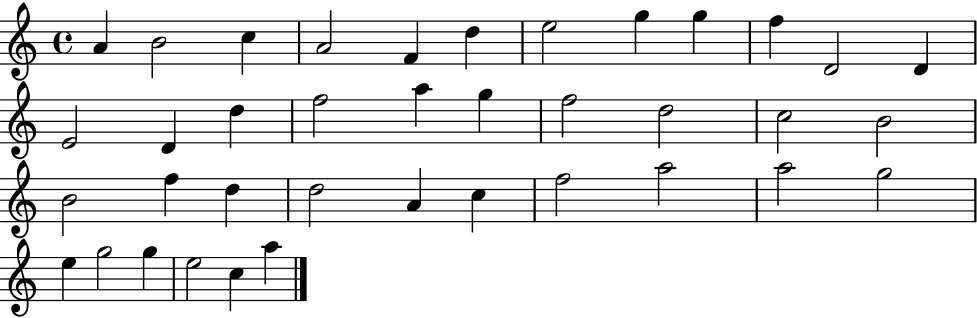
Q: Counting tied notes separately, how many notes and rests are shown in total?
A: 38